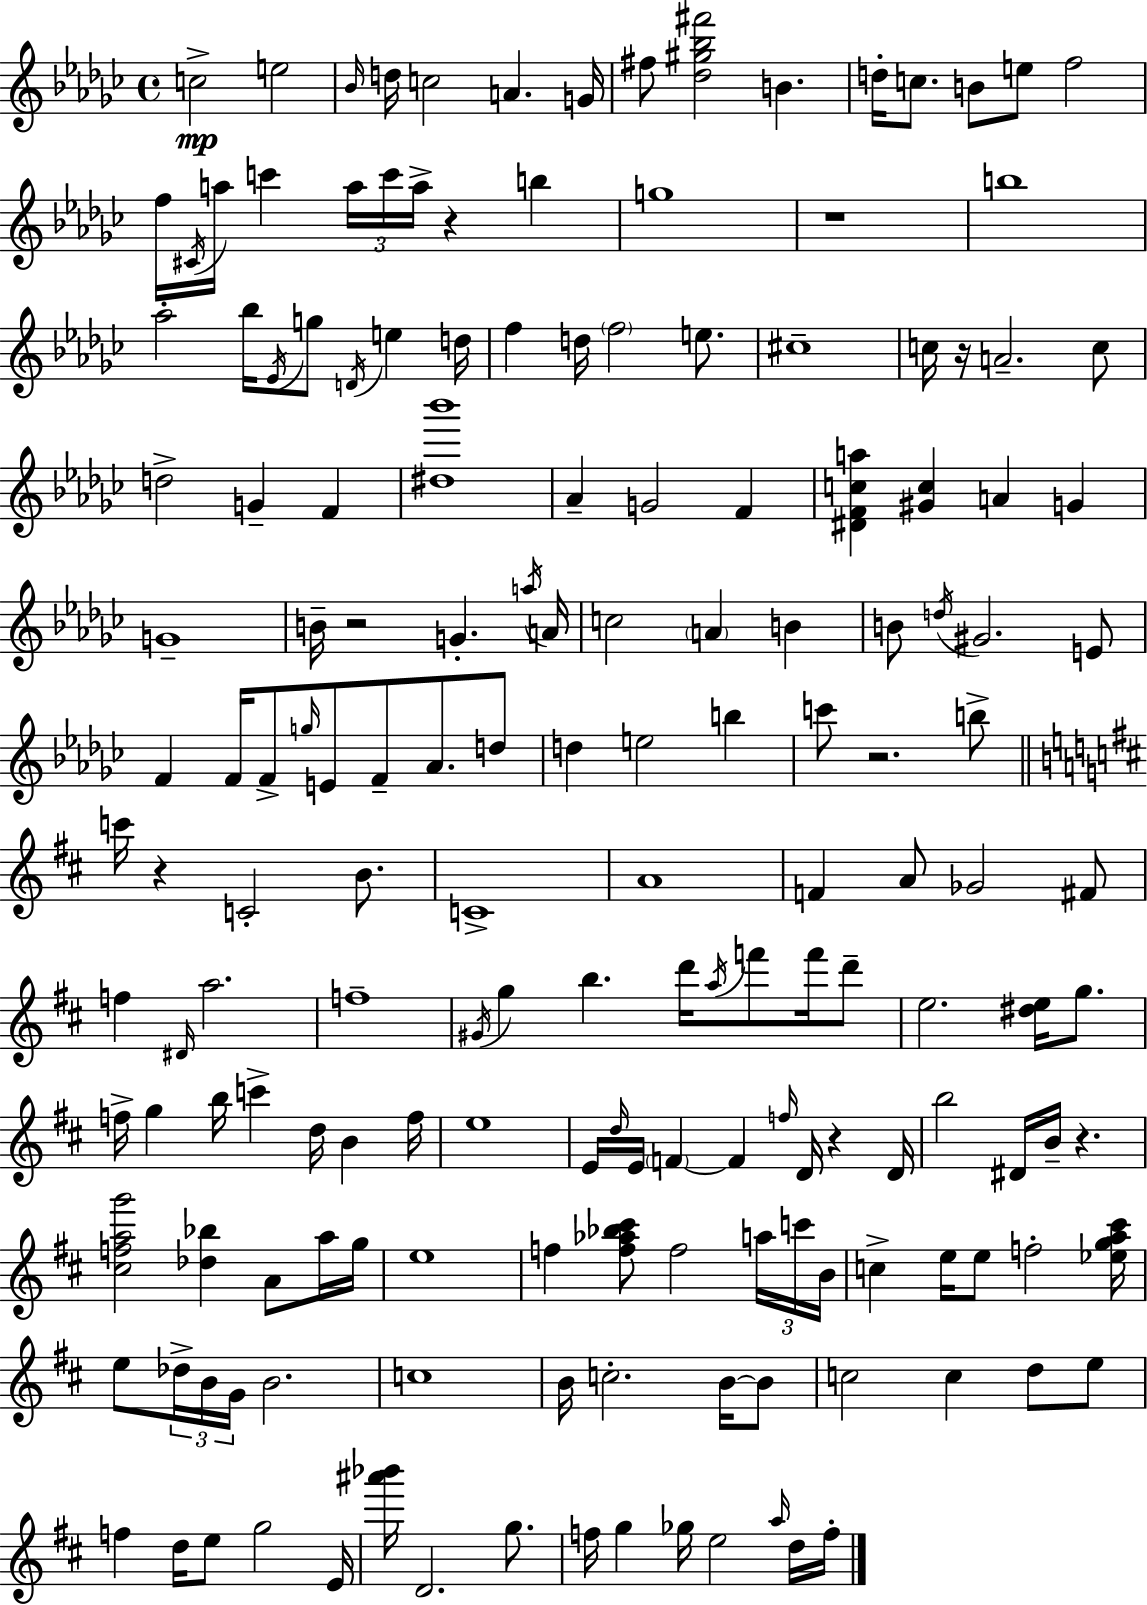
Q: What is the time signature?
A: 4/4